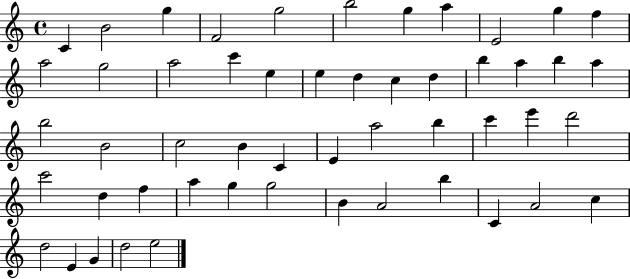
X:1
T:
M:C
L:1/8
K:C
C2 B4 g2 | F4 g4 | b4 g2 a2 | E4 g2 f2 |
a4 g4 | a4 c'2 e2 | e2 d2 c2 d2 | b2 a2 b2 a2 |
b4 B4 | c4 B2 C2 | E2 a4 b2 | c'2 e'2 d'4 |
c'4 d2 f2 | a2 g2 g4 | B2 A4 b2 | C2 A4 c2 |
d4 E2 G2 | d4 e4 |]